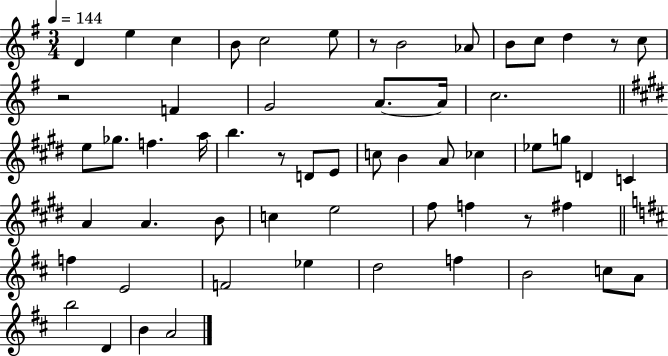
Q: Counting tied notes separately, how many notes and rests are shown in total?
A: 58